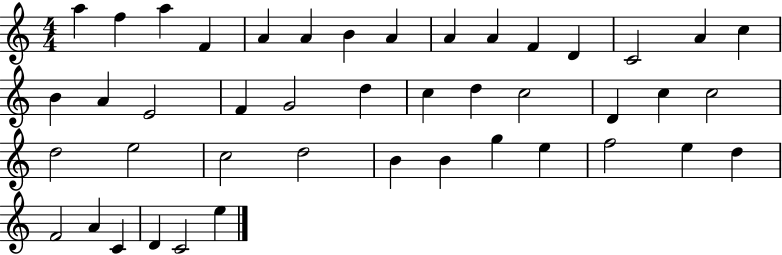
X:1
T:
M:4/4
L:1/8
K:C
a2 f2 a2 F2 | A2 A2 B2 A2 | A2 A2 F2 D2 | C4 A2 c2 |
B2 A2 E4 | F2 G4 d2 | c2 d2 c4 | D2 c2 c4 |
d4 e4 | c4 d4 | B2 B2 g2 e2 | f4 e2 d2 |
F4 A2 C2 | D2 C4 e2 |]